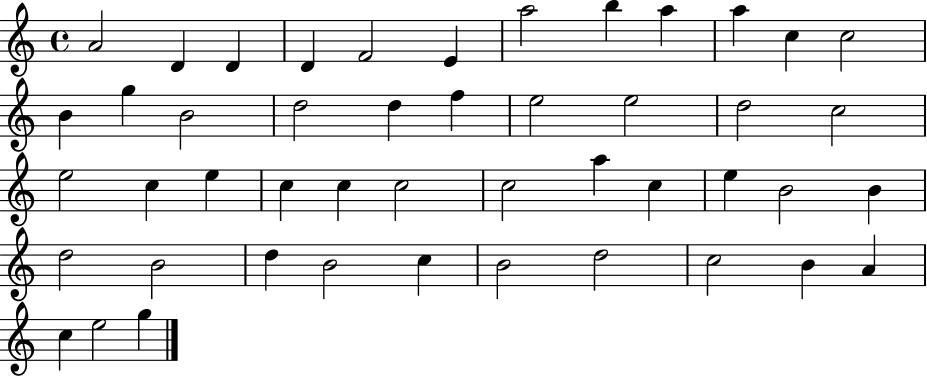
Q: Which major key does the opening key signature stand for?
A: C major